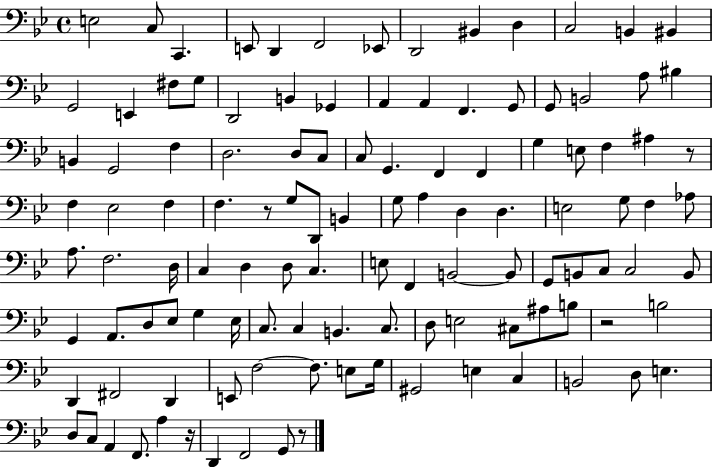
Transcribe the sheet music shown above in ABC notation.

X:1
T:
M:C
L:1/8
K:Bb clef=bass
=E,4 C, C,,3 | =E,, D,,2 F,,4 _E,, | D,,4 ^B,,2 D,2 | C,4 =B,,2 ^B,,2 |
G,,4 =E,,2 ^F, G, | D,,4 =B,,2 _G,,2 | A,,2 A,,2 F,,3 G,, | G,, =B,,4 A, ^B,2 |
=B,,2 G,,4 F,2 | D,6 D, C, | C, G,,3 F,,2 F,,2 | G,2 =E, F,2 ^A,2 z |
F,2 E,4 F,2 | F,3 z G, D,, =B,,2 | G, A,2 D,2 D,3 | =E,4 G, F,2 _A, |
A,3/2 F,6 D,/2 | C,2 D,2 D, C,3 | =E, F,,2 =B,,4- =B,, | G,, =B,, C, C,4 =B,, |
G,,2 A,,3/2 D, E, G,2 E,/2 | C,3/2 C,2 =B,,3 C,3/2 | D, =E,4 ^C, ^A, =B, | z4 =B,4 |
D,,2 ^F,,4 D,,2 | =E,, F,4- F,3/2 =E, G,/2 | ^G,,4 =E,2 C,2 | =B,,4 D, =E,3 |
D, C, A,,2 F,,3/2 A,2 z/2 | D,,2 F,,4 G,, z |]